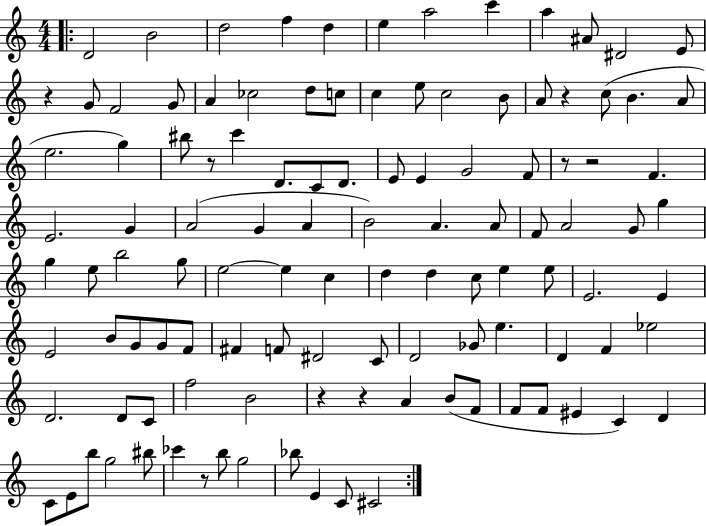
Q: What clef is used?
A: treble